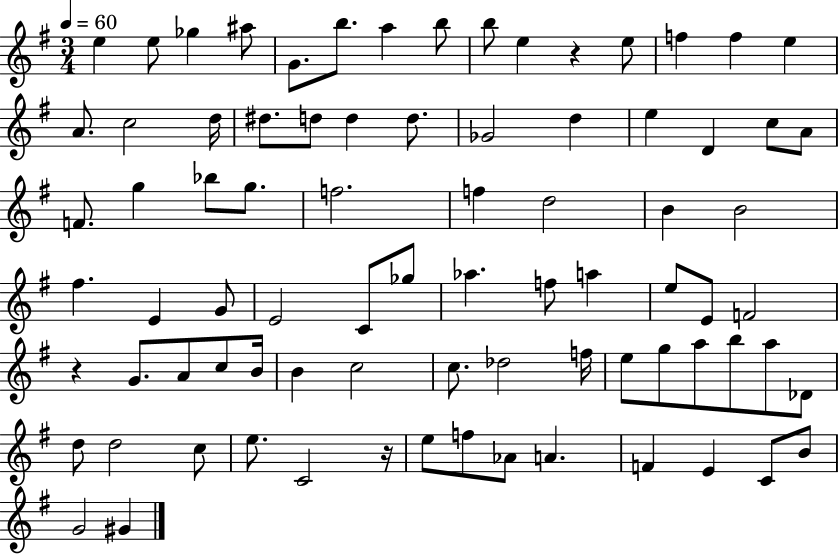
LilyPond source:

{
  \clef treble
  \numericTimeSignature
  \time 3/4
  \key g \major
  \tempo 4 = 60
  e''4 e''8 ges''4 ais''8 | g'8. b''8. a''4 b''8 | b''8 e''4 r4 e''8 | f''4 f''4 e''4 | \break a'8. c''2 d''16 | dis''8. d''8 d''4 d''8. | ges'2 d''4 | e''4 d'4 c''8 a'8 | \break f'8. g''4 bes''8 g''8. | f''2. | f''4 d''2 | b'4 b'2 | \break fis''4. e'4 g'8 | e'2 c'8 ges''8 | aes''4. f''8 a''4 | e''8 e'8 f'2 | \break r4 g'8. a'8 c''8 b'16 | b'4 c''2 | c''8. des''2 f''16 | e''8 g''8 a''8 b''8 a''8 des'8 | \break d''8 d''2 c''8 | e''8. c'2 r16 | e''8 f''8 aes'8 a'4. | f'4 e'4 c'8 b'8 | \break g'2 gis'4 | \bar "|."
}